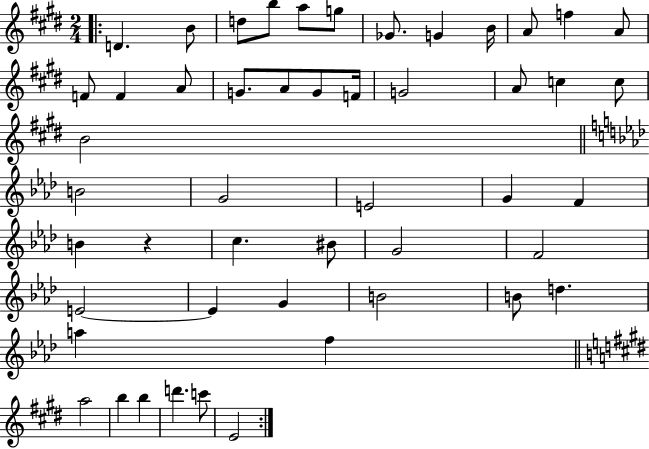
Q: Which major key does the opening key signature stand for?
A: E major